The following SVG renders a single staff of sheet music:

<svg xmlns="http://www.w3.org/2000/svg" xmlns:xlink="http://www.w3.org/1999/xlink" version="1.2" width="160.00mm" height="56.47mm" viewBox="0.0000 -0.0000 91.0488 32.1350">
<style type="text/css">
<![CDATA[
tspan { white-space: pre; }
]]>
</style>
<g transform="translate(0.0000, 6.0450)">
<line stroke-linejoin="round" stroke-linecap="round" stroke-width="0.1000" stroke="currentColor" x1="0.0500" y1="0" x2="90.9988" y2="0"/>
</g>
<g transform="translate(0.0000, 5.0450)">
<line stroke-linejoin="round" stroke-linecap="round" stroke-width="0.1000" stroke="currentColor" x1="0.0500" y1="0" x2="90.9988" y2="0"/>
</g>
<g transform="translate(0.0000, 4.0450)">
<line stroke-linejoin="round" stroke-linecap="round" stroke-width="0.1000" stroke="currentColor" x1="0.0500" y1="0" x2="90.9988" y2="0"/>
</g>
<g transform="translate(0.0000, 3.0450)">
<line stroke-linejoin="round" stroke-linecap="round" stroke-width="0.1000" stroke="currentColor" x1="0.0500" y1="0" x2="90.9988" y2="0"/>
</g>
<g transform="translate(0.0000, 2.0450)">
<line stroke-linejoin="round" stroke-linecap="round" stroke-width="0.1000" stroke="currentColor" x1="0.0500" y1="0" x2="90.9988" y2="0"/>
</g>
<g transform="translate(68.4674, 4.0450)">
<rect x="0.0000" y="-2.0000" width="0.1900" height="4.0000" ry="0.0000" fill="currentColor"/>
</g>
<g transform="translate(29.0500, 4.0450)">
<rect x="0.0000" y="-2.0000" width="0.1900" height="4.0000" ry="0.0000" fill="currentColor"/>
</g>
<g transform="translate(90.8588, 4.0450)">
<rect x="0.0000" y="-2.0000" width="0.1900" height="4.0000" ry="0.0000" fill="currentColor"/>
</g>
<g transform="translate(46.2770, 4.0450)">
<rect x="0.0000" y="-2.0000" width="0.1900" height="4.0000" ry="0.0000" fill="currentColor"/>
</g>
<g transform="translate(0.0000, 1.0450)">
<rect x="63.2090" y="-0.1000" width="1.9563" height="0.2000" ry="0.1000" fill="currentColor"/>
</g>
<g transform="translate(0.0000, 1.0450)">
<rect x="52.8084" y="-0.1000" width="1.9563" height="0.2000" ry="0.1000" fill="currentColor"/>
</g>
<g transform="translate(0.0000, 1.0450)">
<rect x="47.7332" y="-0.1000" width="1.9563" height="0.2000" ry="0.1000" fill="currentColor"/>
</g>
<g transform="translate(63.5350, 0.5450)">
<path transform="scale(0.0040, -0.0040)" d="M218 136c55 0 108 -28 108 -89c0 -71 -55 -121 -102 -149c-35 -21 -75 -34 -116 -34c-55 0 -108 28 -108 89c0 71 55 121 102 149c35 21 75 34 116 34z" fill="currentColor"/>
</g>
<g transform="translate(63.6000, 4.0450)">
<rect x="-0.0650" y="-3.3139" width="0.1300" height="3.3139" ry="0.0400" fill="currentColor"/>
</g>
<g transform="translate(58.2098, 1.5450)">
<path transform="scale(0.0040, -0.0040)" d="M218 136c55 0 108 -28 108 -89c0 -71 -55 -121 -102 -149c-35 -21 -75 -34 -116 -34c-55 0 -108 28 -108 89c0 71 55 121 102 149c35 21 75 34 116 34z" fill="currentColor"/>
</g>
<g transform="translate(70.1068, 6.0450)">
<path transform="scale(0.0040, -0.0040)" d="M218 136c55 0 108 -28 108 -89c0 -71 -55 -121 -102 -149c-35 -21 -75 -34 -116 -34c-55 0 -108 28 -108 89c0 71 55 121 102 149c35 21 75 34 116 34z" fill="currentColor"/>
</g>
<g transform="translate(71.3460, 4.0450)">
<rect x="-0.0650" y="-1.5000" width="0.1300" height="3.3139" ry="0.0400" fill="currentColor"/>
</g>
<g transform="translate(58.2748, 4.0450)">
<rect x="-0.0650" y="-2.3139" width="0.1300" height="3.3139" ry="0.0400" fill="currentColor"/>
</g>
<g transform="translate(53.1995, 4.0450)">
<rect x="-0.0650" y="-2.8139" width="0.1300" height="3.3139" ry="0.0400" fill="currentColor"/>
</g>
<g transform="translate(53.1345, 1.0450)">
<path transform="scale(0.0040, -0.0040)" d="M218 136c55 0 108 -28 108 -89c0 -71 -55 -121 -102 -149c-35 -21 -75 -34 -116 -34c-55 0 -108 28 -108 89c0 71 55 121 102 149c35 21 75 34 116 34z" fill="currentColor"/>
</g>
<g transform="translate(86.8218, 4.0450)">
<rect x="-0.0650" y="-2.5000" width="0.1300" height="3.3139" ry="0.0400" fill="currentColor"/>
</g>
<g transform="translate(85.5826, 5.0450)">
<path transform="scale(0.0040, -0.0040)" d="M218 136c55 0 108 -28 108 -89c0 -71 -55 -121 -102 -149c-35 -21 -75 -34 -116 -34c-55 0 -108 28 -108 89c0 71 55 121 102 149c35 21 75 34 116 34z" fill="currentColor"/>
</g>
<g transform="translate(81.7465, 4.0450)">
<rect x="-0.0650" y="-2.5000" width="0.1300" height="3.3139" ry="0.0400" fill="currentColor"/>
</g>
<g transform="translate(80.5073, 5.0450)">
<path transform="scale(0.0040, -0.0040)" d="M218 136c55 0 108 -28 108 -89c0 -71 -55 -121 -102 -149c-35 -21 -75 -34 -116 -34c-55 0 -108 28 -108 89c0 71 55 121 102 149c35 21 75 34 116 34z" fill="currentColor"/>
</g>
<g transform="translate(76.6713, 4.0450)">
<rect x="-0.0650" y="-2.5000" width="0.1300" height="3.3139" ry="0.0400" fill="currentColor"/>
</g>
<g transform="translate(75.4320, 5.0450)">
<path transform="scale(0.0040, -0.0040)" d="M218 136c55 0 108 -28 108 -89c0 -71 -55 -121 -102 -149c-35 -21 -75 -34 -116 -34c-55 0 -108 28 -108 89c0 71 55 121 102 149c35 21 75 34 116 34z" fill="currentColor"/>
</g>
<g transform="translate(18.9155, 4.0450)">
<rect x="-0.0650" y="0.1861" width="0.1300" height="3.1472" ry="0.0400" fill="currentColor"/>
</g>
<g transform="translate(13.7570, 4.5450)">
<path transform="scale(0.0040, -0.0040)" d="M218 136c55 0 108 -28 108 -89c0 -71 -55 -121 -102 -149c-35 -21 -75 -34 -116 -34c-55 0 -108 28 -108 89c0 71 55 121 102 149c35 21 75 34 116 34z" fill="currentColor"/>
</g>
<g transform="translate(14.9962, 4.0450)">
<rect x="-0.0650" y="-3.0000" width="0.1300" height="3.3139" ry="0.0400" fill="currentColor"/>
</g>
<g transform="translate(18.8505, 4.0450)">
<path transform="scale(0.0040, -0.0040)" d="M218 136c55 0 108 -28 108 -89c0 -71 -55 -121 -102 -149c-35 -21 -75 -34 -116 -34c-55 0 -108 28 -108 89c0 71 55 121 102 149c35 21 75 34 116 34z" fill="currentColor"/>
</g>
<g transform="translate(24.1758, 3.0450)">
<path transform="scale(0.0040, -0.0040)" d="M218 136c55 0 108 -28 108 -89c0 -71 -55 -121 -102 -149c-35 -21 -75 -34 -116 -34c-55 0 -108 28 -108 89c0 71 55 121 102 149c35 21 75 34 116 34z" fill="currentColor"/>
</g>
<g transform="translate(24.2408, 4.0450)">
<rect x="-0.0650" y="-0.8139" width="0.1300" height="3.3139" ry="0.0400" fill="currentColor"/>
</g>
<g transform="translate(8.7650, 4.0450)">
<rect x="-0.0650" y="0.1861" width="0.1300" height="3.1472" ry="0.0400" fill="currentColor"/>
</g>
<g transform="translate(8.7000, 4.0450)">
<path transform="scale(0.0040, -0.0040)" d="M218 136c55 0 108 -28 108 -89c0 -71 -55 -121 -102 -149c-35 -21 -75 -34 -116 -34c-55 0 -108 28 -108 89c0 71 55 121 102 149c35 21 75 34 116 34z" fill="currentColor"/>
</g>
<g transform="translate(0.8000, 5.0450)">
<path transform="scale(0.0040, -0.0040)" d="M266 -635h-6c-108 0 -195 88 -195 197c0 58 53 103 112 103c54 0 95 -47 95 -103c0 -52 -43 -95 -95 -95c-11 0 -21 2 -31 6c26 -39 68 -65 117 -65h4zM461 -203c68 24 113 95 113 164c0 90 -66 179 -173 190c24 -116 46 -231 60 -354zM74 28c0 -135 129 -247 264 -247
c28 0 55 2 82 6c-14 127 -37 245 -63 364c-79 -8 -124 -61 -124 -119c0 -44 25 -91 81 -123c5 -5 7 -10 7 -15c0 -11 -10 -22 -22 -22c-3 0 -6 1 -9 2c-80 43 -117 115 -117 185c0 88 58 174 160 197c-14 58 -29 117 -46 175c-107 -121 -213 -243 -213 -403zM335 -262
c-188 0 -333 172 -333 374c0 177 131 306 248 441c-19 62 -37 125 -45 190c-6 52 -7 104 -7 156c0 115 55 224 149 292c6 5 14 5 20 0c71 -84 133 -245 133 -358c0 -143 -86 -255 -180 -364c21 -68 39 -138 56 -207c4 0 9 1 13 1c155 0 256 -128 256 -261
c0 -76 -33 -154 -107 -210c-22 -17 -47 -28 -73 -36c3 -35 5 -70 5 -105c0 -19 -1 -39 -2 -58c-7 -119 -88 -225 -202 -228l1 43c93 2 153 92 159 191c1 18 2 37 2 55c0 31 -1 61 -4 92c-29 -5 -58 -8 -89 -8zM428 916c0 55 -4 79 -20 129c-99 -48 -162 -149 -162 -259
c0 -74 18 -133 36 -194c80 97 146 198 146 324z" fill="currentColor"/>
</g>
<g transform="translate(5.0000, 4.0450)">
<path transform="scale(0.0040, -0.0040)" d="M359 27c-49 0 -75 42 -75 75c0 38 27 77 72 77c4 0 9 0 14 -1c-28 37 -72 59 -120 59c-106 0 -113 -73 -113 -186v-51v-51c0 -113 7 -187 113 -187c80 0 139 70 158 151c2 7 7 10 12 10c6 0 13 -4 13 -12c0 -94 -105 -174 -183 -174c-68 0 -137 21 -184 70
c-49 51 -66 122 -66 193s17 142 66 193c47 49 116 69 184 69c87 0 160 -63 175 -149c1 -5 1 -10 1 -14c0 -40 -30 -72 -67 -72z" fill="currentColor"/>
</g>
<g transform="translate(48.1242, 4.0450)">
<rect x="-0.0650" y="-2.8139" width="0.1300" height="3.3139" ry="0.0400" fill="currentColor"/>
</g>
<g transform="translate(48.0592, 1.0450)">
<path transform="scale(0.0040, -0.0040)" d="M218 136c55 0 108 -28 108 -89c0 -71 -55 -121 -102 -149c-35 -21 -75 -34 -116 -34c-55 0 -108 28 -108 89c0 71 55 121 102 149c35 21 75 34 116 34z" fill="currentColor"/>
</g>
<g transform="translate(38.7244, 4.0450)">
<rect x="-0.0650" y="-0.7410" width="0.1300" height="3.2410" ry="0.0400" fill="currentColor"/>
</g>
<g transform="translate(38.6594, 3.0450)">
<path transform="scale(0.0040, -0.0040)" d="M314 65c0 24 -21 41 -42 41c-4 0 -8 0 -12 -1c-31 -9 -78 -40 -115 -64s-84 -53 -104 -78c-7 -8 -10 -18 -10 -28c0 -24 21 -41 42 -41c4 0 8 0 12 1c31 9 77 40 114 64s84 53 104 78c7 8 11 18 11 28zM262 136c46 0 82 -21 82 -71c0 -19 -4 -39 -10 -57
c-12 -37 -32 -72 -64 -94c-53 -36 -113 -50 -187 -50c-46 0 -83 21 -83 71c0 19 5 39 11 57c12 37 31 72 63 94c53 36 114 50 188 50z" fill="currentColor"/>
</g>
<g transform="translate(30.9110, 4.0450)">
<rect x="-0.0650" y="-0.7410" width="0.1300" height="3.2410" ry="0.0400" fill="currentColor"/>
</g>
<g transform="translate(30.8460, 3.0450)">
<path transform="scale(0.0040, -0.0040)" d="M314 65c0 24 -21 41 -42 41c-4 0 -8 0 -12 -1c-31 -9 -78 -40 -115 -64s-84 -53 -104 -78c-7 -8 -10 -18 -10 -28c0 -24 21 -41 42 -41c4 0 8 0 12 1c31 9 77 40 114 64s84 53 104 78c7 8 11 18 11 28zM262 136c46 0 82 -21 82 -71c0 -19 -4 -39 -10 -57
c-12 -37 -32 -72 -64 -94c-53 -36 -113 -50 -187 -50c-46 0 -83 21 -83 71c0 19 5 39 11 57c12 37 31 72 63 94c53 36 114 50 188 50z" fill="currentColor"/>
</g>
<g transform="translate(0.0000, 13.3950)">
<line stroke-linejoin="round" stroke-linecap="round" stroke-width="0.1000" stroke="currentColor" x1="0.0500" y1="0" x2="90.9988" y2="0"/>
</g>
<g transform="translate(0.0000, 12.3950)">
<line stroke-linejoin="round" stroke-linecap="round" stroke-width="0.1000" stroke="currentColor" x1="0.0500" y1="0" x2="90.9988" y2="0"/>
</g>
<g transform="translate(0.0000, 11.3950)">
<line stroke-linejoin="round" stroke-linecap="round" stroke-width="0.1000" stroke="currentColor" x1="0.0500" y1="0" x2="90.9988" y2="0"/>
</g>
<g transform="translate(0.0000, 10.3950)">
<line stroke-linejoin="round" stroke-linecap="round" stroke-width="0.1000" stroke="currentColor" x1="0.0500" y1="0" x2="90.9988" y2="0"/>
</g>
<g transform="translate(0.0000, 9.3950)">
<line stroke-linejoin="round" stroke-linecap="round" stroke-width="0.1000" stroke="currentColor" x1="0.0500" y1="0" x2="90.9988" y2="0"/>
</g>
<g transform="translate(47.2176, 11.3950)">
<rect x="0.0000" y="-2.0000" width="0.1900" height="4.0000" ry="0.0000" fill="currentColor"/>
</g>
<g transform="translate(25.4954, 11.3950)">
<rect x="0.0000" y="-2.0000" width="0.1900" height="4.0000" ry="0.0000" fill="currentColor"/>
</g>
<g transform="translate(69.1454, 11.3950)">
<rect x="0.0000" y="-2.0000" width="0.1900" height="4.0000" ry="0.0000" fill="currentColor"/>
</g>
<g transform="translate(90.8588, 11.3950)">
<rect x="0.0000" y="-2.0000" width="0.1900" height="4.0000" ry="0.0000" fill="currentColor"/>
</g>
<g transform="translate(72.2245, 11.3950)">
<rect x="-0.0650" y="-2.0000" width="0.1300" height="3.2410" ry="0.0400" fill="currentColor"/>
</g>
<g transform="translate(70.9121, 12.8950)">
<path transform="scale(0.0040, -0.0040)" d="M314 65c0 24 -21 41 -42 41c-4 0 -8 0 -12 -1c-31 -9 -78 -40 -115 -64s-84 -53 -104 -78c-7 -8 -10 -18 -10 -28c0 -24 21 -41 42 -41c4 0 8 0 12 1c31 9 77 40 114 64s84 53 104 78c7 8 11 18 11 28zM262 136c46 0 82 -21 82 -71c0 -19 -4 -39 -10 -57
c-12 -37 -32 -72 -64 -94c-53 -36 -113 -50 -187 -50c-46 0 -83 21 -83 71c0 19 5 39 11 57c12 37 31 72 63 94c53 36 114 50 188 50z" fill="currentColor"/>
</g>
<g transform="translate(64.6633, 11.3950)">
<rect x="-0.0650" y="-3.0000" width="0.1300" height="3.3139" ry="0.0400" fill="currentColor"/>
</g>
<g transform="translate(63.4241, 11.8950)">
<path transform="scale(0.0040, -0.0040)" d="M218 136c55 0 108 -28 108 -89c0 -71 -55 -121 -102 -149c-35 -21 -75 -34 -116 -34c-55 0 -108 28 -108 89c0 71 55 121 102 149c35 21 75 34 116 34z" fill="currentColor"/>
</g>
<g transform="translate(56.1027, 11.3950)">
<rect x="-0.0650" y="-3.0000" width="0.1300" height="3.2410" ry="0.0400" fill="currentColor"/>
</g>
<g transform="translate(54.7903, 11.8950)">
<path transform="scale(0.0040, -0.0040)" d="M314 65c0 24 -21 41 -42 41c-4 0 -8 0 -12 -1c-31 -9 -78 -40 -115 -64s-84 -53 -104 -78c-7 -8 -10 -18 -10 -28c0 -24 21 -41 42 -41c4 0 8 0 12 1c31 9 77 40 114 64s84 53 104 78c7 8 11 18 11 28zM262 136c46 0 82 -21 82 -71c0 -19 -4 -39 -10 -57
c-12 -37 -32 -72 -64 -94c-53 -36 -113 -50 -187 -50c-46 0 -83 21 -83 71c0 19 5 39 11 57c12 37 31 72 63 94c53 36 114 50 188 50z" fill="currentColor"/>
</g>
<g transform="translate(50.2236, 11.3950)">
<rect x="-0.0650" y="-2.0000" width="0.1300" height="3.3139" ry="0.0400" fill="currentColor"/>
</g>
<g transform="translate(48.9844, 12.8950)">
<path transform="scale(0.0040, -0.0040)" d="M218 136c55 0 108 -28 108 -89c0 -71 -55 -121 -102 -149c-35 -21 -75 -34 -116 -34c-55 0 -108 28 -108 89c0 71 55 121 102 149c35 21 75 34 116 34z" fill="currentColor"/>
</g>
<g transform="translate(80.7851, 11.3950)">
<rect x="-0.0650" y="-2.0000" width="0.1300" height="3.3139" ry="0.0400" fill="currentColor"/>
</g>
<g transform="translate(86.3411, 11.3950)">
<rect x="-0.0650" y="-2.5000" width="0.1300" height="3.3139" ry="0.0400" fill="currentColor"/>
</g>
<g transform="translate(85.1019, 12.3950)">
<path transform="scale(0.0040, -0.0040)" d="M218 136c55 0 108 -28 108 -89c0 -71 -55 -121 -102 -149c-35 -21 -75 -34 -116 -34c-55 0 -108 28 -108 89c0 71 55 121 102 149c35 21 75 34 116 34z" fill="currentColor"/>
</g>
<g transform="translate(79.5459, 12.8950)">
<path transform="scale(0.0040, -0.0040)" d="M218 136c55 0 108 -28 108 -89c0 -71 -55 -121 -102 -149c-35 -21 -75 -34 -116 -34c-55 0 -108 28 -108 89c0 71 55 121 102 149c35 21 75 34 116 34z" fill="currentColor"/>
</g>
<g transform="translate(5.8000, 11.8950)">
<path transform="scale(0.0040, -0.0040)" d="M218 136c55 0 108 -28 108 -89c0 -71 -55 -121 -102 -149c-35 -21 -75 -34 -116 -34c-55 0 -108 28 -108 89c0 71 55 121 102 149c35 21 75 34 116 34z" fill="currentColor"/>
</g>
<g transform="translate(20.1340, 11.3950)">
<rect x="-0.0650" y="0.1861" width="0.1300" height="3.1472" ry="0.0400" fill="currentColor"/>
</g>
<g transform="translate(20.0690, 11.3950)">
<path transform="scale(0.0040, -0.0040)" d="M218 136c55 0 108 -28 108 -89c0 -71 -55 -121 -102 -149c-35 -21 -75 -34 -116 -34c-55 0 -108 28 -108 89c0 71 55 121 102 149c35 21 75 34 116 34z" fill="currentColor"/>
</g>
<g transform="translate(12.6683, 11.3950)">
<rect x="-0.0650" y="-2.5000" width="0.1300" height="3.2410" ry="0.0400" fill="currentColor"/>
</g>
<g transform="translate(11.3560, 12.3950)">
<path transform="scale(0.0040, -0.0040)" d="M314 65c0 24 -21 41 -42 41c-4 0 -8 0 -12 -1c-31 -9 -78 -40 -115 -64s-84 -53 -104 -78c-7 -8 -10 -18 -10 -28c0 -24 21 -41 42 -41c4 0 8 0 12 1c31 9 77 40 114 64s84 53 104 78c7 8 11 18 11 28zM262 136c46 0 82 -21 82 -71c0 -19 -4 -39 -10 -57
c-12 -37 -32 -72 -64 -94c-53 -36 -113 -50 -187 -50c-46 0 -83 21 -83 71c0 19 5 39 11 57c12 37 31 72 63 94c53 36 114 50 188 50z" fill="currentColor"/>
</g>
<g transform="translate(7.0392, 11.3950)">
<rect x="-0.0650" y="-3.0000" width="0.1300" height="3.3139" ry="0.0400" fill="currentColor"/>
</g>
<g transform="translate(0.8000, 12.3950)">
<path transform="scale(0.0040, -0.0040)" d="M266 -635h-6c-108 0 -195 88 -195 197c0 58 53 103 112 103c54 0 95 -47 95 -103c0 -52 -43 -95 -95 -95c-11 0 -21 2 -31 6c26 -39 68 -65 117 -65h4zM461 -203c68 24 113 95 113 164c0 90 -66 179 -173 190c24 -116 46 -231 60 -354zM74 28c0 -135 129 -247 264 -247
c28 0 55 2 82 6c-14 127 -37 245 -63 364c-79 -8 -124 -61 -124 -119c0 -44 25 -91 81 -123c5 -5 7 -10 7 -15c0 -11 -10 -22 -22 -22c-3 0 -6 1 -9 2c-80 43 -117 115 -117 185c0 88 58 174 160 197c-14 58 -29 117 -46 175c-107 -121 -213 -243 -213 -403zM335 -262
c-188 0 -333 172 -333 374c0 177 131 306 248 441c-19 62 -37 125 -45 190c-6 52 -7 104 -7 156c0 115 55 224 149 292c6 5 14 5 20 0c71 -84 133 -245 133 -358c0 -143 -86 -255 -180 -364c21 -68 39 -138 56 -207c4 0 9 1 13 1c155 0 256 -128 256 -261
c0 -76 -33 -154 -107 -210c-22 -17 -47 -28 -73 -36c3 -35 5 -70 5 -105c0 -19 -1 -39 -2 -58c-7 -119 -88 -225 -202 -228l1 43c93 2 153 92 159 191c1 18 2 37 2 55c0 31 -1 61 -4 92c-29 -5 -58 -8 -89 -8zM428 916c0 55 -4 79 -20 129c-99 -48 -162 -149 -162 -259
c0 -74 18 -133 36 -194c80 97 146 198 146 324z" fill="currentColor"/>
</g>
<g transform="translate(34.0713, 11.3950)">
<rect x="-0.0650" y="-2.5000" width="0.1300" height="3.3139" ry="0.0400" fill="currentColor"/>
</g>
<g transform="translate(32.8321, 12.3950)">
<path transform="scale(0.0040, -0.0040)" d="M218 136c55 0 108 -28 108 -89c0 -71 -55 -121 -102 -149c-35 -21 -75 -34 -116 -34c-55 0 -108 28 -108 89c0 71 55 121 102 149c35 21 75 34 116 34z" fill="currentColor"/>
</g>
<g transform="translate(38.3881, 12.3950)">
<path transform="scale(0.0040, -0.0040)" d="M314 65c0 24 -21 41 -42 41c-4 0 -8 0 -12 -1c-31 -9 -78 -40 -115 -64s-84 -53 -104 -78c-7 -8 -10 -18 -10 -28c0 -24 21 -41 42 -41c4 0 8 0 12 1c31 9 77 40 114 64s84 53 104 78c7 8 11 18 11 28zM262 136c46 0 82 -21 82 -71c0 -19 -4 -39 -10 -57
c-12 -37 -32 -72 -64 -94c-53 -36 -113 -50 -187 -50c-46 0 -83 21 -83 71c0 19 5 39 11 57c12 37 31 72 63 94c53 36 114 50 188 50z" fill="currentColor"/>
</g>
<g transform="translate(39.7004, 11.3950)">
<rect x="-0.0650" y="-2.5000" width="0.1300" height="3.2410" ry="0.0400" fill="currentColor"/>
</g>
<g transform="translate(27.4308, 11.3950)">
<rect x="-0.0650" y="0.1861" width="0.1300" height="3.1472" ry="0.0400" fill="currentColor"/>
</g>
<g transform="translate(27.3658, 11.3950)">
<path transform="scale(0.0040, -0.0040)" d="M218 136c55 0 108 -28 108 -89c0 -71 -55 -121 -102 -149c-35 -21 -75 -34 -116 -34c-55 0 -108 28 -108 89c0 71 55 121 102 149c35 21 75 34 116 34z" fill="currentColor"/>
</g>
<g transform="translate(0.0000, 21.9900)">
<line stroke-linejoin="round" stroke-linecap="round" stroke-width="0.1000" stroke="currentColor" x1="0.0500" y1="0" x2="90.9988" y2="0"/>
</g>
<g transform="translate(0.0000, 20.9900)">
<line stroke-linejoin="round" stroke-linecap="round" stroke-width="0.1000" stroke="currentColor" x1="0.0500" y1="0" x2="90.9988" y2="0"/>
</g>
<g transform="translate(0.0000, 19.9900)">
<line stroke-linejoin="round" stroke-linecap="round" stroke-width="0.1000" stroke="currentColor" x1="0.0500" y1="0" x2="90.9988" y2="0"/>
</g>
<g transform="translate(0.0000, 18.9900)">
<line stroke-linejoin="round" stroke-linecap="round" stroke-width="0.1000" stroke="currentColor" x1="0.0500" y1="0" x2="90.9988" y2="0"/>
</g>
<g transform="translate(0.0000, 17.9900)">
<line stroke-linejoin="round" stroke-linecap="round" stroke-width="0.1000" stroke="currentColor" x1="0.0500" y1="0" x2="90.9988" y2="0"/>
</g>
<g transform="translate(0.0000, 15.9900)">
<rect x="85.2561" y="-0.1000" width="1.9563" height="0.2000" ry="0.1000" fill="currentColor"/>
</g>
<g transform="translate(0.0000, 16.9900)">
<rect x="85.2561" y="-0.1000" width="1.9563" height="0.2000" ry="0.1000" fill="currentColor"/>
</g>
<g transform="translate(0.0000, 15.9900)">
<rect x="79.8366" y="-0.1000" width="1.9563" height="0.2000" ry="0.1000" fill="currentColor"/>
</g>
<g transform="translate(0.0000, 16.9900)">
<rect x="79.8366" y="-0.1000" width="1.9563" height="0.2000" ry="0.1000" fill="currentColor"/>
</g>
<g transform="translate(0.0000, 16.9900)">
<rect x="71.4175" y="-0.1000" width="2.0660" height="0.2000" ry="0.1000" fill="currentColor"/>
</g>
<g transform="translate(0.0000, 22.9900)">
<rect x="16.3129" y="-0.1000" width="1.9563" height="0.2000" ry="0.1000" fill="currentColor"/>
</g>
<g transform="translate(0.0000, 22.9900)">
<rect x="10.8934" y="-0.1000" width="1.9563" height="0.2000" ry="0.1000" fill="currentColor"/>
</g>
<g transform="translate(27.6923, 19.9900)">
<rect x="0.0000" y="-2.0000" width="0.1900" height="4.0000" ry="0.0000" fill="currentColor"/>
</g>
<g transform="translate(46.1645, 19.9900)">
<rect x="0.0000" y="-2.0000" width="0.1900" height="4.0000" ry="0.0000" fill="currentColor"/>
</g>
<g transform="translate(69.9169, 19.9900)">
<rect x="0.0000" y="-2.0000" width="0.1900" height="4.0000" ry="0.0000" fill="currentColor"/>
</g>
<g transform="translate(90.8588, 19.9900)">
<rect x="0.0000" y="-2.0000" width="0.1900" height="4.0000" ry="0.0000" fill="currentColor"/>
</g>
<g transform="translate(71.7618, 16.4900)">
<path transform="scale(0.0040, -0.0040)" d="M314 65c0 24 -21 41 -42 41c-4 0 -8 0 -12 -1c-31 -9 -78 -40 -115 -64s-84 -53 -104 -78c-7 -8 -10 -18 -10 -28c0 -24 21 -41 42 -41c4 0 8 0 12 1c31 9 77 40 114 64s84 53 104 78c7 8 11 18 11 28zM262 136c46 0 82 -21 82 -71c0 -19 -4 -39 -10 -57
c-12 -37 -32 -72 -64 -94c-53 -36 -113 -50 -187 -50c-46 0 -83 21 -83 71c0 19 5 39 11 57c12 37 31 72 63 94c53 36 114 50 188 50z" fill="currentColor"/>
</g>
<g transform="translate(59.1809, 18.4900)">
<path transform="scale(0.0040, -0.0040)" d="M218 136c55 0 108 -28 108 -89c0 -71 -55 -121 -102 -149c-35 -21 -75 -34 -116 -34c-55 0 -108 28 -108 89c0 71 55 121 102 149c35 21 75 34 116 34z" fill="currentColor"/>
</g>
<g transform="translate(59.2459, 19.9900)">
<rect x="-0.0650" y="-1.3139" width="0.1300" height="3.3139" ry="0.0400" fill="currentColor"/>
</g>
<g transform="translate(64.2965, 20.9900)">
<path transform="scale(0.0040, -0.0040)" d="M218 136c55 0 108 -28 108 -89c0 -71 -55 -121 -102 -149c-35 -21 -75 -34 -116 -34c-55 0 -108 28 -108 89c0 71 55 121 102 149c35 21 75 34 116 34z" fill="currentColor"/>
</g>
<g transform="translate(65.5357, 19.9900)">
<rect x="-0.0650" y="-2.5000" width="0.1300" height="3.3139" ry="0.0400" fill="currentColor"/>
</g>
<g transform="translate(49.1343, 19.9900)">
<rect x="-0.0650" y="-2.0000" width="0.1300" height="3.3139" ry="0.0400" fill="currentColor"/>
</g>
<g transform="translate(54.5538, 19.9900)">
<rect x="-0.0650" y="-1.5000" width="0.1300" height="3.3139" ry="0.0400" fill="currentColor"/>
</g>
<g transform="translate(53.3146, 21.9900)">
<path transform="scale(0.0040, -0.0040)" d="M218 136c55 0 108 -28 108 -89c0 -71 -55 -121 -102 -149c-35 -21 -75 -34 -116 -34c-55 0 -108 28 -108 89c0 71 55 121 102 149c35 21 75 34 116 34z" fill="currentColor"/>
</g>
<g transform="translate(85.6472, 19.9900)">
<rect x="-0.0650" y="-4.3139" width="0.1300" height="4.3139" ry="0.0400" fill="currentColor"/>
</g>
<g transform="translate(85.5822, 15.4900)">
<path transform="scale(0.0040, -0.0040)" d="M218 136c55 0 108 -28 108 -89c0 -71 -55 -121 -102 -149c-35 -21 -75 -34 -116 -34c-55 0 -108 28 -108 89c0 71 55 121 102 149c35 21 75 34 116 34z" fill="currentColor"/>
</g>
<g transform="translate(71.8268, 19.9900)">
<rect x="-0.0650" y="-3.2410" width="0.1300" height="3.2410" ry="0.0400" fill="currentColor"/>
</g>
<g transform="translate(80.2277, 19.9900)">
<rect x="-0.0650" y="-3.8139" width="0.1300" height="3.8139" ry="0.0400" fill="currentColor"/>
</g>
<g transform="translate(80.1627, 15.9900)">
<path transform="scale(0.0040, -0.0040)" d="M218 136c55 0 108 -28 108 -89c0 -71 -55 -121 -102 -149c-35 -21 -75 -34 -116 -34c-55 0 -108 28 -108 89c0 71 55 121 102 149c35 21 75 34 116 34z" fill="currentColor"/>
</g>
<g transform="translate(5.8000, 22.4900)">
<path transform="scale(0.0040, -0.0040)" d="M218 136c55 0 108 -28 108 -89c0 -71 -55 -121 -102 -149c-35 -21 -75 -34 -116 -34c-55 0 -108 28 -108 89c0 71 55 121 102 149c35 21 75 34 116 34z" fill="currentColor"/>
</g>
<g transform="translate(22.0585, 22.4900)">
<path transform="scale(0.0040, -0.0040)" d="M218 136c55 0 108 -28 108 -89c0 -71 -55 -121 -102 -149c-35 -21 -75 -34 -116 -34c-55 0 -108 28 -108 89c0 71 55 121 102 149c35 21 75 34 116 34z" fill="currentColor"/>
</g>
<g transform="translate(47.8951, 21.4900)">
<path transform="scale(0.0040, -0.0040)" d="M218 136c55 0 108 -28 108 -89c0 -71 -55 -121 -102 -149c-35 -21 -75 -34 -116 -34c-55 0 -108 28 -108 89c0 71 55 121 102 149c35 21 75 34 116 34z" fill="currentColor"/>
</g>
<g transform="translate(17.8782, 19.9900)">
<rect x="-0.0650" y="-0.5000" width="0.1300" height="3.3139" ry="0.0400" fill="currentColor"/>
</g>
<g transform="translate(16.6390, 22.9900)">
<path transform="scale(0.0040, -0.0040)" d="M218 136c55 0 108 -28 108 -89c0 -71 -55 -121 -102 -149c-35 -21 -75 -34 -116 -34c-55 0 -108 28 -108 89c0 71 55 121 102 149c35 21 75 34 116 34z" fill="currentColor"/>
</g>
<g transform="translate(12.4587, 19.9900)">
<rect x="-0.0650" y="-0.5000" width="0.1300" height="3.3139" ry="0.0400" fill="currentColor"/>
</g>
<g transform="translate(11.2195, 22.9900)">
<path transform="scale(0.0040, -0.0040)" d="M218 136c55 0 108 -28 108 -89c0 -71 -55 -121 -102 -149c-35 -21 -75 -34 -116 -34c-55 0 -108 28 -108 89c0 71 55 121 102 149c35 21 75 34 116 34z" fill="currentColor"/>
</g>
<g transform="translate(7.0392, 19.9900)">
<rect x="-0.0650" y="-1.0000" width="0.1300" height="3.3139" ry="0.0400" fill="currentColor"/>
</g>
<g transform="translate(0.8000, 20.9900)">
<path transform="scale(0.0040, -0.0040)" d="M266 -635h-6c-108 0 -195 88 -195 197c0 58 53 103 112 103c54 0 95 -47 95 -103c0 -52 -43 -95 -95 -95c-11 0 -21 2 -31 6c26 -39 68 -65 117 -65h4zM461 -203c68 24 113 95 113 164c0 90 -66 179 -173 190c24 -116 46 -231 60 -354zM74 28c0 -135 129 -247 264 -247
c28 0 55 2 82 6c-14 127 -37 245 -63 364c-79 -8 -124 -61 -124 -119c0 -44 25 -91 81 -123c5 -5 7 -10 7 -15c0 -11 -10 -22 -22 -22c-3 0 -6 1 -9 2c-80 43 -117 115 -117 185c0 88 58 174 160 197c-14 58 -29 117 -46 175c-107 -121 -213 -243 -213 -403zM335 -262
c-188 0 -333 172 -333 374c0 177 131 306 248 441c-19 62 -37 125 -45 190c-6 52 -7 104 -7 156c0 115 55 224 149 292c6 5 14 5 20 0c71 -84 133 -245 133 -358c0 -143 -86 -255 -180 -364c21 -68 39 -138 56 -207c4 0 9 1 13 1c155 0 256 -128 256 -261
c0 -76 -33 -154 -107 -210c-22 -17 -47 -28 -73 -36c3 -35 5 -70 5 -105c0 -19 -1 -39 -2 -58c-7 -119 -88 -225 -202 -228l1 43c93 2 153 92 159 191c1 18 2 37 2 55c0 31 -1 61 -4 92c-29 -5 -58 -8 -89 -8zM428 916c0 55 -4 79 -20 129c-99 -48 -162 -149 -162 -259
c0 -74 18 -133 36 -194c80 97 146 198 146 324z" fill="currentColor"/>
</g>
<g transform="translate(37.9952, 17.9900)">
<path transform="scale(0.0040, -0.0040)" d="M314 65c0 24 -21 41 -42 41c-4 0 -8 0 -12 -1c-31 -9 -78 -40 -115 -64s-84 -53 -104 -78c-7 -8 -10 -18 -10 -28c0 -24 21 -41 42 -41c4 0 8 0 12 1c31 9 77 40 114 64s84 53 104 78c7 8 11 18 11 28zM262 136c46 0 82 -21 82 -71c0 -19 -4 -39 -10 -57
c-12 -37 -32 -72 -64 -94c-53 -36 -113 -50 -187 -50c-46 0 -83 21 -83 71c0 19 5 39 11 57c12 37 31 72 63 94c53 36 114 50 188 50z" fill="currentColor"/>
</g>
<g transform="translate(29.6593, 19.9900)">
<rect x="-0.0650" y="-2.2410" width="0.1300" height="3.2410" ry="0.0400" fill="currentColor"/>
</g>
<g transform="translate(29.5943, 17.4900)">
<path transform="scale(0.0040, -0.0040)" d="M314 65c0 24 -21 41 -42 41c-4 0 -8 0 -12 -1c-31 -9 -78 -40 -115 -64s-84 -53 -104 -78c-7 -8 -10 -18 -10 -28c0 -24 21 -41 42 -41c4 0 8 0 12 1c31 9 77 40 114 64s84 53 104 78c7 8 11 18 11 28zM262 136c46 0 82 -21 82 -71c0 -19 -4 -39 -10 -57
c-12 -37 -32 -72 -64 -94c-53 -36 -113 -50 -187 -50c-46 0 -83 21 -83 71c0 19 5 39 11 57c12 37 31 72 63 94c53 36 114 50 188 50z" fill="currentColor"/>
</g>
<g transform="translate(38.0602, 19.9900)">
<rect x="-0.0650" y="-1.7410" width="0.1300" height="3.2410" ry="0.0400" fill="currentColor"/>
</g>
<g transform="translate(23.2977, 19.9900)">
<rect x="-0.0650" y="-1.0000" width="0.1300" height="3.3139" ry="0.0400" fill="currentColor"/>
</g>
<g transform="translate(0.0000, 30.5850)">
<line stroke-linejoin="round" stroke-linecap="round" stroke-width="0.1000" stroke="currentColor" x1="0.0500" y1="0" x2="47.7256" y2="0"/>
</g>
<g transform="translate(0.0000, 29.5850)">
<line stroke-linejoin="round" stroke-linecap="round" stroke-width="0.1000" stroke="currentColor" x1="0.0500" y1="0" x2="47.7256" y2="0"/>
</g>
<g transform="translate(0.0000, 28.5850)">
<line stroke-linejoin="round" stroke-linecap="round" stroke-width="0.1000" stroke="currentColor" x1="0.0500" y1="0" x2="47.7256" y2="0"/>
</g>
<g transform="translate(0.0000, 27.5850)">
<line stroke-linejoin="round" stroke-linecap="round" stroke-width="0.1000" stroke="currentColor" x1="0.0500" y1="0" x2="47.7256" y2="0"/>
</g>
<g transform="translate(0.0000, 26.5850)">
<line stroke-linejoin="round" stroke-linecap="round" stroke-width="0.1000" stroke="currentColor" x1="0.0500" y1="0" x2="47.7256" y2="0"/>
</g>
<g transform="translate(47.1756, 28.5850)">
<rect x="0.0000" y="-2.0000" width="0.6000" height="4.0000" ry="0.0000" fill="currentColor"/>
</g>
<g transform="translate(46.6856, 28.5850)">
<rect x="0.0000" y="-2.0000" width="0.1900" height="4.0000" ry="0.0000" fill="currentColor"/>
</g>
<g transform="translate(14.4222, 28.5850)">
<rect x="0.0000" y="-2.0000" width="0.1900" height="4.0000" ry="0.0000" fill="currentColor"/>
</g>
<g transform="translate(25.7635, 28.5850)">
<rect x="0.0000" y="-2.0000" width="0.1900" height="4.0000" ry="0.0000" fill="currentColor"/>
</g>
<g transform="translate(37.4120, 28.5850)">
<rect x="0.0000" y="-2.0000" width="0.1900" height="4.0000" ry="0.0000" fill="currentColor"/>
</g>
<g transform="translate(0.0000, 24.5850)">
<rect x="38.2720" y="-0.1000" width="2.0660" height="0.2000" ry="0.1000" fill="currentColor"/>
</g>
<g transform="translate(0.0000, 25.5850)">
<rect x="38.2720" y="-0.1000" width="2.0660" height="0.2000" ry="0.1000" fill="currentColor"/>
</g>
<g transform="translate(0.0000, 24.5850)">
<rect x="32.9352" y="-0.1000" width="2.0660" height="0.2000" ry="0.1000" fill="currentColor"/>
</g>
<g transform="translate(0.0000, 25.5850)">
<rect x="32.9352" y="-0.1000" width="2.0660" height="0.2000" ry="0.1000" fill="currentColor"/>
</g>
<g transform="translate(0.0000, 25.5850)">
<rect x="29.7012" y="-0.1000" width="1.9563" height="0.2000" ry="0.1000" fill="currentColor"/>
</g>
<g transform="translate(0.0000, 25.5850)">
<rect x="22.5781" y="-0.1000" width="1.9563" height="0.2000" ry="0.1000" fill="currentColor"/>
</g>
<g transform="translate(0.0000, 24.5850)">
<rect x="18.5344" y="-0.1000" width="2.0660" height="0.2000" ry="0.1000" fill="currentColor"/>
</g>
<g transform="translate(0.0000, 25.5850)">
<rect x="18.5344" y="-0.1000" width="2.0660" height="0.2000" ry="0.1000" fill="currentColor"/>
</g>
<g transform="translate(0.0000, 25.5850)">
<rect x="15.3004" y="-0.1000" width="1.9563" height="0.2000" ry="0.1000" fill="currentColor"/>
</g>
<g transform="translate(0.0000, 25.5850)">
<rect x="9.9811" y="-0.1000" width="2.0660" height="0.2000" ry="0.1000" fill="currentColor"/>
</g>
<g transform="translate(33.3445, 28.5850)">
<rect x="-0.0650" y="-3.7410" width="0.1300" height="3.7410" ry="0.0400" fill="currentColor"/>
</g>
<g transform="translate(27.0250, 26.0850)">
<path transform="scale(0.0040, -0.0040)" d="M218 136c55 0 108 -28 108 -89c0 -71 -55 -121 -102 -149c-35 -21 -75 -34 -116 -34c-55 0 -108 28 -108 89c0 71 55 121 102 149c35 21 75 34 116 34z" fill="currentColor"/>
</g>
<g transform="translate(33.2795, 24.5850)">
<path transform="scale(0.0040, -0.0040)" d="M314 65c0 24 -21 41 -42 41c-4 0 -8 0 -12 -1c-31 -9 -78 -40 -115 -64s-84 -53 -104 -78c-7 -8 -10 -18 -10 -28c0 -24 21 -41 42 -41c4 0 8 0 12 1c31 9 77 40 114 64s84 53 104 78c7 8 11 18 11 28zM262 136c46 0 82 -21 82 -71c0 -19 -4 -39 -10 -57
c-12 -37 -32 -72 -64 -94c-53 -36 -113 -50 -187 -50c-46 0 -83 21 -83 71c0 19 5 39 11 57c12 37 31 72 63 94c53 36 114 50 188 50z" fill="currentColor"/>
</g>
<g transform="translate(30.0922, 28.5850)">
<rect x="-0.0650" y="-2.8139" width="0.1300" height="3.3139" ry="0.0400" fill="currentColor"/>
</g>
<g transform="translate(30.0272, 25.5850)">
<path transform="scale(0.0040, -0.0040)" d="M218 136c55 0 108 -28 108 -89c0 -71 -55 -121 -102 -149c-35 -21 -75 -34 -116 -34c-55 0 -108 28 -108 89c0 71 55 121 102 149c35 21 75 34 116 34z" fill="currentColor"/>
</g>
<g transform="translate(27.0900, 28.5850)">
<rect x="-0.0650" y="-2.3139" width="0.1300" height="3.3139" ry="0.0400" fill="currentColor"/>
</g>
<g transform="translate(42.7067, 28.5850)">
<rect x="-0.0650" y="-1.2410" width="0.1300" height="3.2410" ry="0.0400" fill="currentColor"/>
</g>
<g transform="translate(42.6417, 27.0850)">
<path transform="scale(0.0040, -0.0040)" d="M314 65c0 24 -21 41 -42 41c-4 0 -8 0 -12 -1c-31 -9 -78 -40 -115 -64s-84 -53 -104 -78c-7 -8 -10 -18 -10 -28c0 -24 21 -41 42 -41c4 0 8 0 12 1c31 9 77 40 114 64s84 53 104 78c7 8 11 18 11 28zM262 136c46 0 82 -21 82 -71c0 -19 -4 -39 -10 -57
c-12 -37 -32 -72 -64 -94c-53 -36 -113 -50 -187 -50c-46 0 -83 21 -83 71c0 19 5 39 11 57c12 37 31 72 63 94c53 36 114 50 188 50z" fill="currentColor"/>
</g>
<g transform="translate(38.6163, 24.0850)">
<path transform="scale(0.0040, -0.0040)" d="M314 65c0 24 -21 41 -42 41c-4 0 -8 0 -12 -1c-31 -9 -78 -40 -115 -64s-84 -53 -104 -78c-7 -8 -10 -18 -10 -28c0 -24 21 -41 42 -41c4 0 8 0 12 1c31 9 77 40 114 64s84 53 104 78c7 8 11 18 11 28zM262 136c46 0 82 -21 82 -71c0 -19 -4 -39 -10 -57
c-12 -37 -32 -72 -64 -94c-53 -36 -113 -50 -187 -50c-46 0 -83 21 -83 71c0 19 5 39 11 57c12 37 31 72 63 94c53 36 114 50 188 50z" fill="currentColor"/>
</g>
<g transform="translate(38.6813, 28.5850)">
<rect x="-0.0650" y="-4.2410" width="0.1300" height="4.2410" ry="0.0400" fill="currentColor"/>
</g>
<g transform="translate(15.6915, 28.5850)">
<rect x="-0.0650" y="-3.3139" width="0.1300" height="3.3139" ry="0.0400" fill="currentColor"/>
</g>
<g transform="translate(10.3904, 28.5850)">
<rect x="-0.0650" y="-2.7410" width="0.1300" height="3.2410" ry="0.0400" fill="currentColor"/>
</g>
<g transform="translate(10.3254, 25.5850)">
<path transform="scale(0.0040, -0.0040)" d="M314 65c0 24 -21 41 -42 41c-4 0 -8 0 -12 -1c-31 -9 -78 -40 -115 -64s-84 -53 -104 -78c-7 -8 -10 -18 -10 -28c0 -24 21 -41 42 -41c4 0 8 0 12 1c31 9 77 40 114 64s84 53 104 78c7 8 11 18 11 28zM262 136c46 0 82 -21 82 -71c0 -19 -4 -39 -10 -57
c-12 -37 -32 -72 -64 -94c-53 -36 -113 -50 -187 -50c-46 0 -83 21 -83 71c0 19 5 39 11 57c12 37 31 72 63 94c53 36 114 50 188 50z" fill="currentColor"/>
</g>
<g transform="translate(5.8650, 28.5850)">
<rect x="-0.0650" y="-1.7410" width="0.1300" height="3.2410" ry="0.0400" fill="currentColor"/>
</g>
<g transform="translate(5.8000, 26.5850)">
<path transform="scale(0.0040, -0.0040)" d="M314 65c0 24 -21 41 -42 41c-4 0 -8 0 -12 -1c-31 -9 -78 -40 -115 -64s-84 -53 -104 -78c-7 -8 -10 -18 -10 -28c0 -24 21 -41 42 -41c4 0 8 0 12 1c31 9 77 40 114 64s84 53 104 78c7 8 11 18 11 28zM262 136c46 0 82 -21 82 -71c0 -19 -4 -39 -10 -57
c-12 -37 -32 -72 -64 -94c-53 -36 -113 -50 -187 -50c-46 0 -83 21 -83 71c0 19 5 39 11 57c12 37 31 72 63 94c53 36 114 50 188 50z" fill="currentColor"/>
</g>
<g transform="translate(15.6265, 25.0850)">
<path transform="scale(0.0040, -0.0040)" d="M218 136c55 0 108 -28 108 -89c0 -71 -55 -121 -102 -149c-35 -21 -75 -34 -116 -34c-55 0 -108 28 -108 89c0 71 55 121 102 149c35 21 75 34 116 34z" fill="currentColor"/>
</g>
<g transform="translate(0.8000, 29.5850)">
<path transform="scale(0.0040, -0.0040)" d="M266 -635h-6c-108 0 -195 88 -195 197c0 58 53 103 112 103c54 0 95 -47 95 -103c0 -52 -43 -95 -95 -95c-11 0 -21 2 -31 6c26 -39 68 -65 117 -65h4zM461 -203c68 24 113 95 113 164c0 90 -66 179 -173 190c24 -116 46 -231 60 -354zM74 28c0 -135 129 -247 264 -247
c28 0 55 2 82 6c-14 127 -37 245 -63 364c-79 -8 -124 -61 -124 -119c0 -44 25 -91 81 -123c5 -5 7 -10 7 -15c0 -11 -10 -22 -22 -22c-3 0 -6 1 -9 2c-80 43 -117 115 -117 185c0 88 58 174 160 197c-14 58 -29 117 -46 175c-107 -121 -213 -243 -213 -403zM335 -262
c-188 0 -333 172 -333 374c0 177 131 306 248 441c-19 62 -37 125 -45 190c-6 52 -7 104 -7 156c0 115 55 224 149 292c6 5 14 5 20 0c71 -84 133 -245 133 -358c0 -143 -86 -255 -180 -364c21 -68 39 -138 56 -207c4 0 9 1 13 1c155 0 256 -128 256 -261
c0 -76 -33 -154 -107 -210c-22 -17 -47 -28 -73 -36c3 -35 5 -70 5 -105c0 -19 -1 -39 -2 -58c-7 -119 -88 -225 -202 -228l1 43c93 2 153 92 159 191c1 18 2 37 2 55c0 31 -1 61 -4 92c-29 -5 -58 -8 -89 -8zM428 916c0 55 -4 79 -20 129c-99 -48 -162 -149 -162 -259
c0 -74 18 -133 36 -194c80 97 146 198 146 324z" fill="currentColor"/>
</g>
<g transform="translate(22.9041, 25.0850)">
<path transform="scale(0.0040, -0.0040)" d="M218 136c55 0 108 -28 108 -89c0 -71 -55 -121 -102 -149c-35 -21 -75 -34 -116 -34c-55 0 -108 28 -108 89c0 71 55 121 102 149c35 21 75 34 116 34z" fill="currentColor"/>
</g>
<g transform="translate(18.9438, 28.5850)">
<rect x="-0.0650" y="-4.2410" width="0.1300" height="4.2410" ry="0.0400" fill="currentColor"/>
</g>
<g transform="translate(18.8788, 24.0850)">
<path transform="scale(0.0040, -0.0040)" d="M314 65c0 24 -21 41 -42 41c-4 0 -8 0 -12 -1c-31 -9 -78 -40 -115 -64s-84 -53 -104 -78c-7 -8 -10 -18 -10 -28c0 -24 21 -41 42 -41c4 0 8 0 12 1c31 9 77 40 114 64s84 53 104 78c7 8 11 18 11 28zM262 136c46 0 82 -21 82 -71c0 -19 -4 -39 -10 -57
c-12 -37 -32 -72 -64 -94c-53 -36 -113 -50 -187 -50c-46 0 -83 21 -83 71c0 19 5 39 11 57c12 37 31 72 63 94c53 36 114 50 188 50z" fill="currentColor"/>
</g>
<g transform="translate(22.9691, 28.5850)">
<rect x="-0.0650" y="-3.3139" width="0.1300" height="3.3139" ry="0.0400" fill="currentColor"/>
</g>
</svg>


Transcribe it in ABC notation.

X:1
T:
M:C
L:1/8
K:C
B2 A2 B2 d2 | d4 d4 | a2 a2 g2 b2 | E2 G2 G2 G2 |
A2 G4 B2 | B2 G2 G4 | F2 A4 A2 | F4 F2 G2 |
D2 C2 C2 D2 | g4 f4 | F2 E2 e2 G2 | b4 c'2 d'2 |
f4 a4 | b2 d'4 b2 | g2 a2 c'4 | d'4 e4 |]